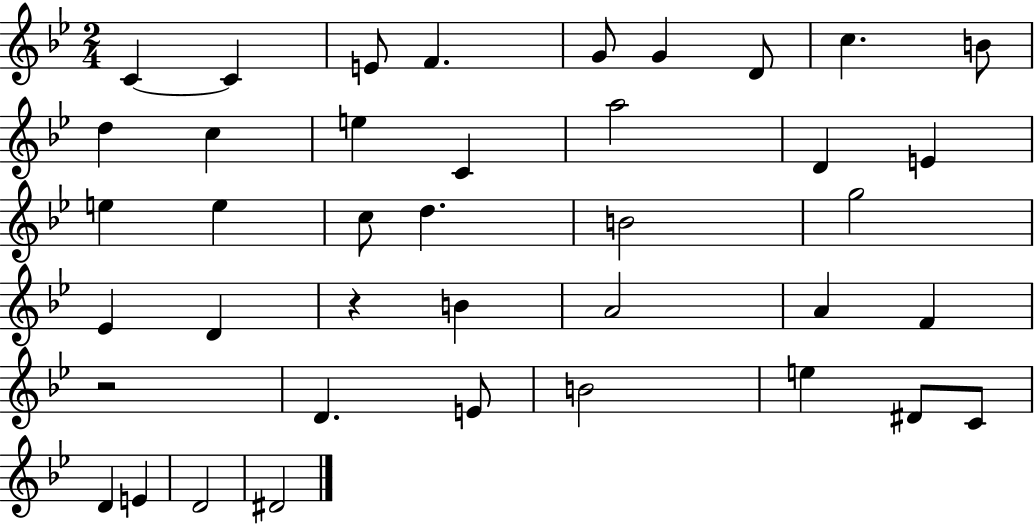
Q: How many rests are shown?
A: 2